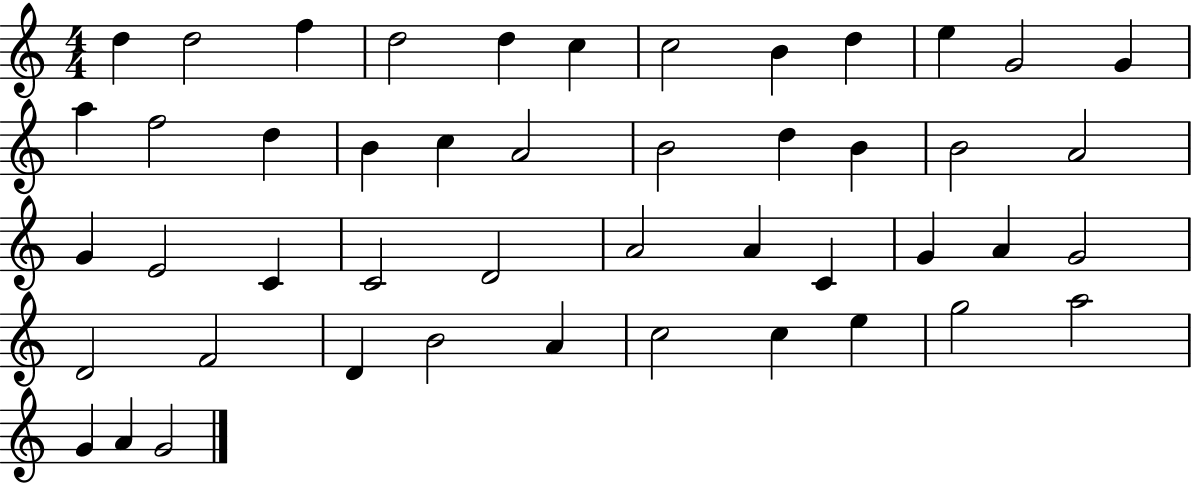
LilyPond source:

{
  \clef treble
  \numericTimeSignature
  \time 4/4
  \key c \major
  d''4 d''2 f''4 | d''2 d''4 c''4 | c''2 b'4 d''4 | e''4 g'2 g'4 | \break a''4 f''2 d''4 | b'4 c''4 a'2 | b'2 d''4 b'4 | b'2 a'2 | \break g'4 e'2 c'4 | c'2 d'2 | a'2 a'4 c'4 | g'4 a'4 g'2 | \break d'2 f'2 | d'4 b'2 a'4 | c''2 c''4 e''4 | g''2 a''2 | \break g'4 a'4 g'2 | \bar "|."
}